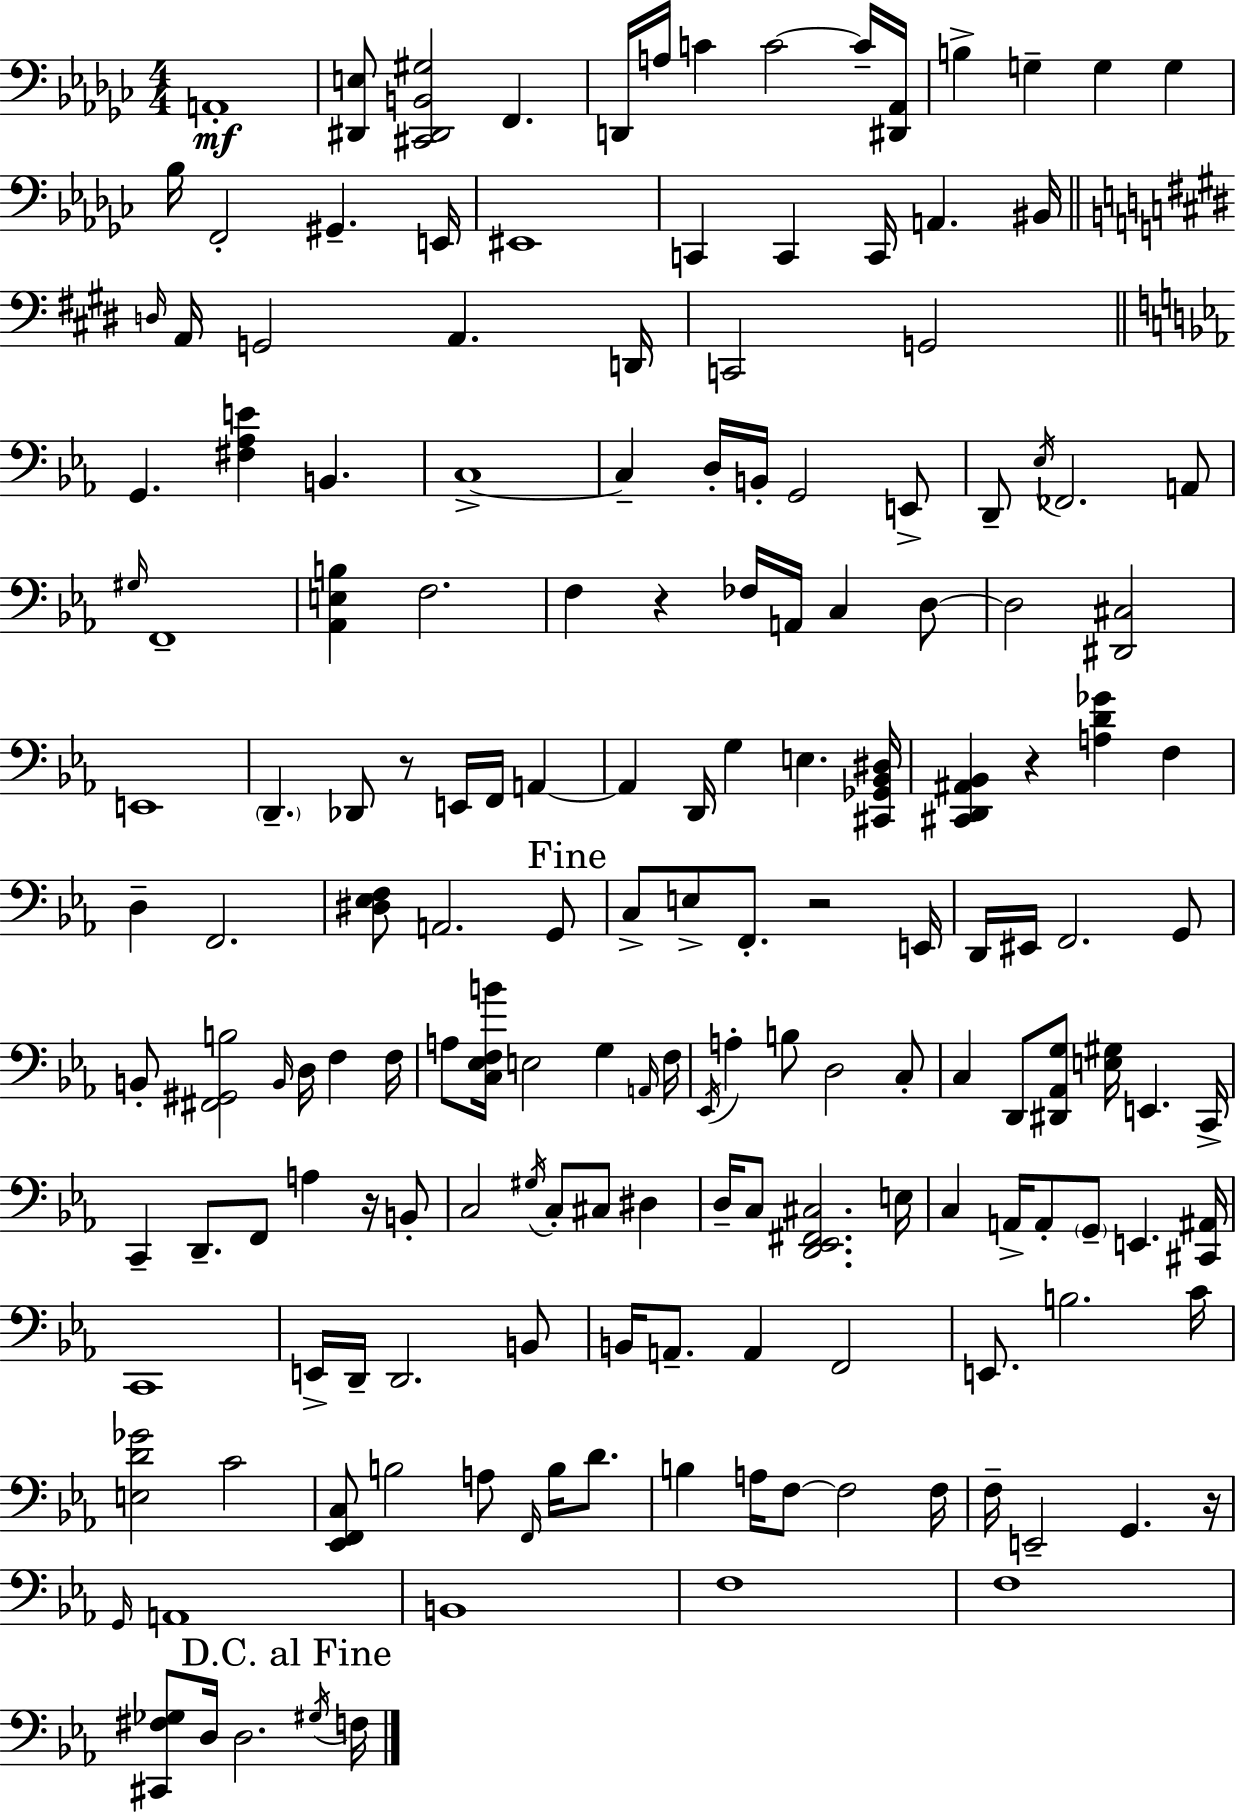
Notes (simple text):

A2/w [D#2,E3]/e [C#2,D#2,B2,G#3]/h F2/q. D2/s A3/s C4/q C4/h C4/s [D#2,Ab2]/s B3/q G3/q G3/q G3/q Bb3/s F2/h G#2/q. E2/s E#2/w C2/q C2/q C2/s A2/q. B#2/s {D3/s} A2/s G2/h A2/q. D2/s C2/h G2/h G2/q. [F#3,Ab3,E4]/q B2/q. C3/w C3/q D3/s B2/s G2/h E2/e D2/e {Eb3/s} Fb2/h. A2/e {G#3/s} F2/w [Ab2,E3,B3]/q F3/h. F3/q R/q Fb3/s A2/s C3/q D3/e D3/h [D#2,C#3]/h E2/w D2/q. Db2/e R/e E2/s F2/s A2/q A2/q D2/s G3/q E3/q. [C#2,Gb2,Bb2,D#3]/s [C#2,D2,A#2,Bb2]/q R/q [A3,D4,Gb4]/q F3/q D3/q F2/h. [D#3,Eb3,F3]/e A2/h. G2/e C3/e E3/e F2/e. R/h E2/s D2/s E#2/s F2/h. G2/e B2/e [F#2,G#2,B3]/h {B2/s} D3/s F3/q F3/s A3/e [C3,Eb3,F3,B4]/s E3/h G3/q {A2/s} F3/s {Eb2/s} A3/q B3/e D3/h C3/e C3/q D2/e [D#2,Ab2,G3]/e [E3,G#3]/s E2/q. C2/s C2/q D2/e. F2/e A3/q R/s B2/e C3/h {G#3/s} C3/e C#3/e D#3/q D3/s C3/e [D2,Eb2,F#2,C#3]/h. E3/s C3/q A2/s A2/e G2/e E2/q. [C#2,A#2]/s C2/w E2/s D2/s D2/h. B2/e B2/s A2/e. A2/q F2/h E2/e. B3/h. C4/s [E3,D4,Gb4]/h C4/h [Eb2,F2,C3]/e B3/h A3/e {F2/s} B3/s D4/e. B3/q A3/s F3/e F3/h F3/s F3/s E2/h G2/q. R/s {G2/s} A2/w B2/w F3/w F3/w [C#2,F#3,Gb3]/e D3/s D3/h. {G#3/s} F3/s